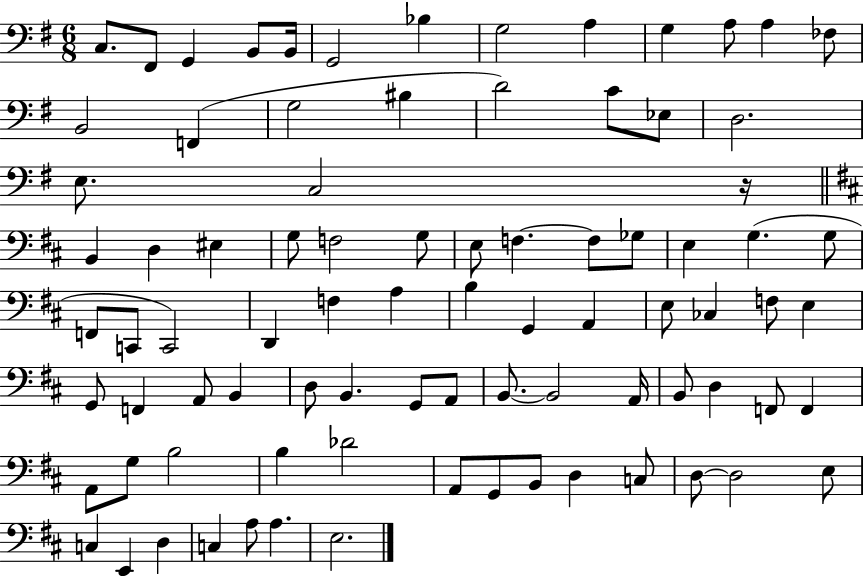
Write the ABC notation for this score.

X:1
T:
M:6/8
L:1/8
K:G clef=bass
C,3/2 F,, G,,2 B,, B,,/2 | G,,4 _B,2 | G,4 A,2 | G,2 A, A,2 _F, |
B,,4 (=F,,2 | G,4 ^B,2 | D4) C _E, | D,6 |
E,3/2 C,4 z/2 ||
K:Bm clef=bass
B,,2 D,2 ^E,2 | G, =F,4 G, | E, =F,3- =F, _G, | E,2 (G,3 G, |
=F,, =C,, =C,,4) | D,,2 =F,2 A,2 | B,2 G,,2 A,,2 | E, _C,2 =F, E,2 |
G,, =F,,2 A,, B,,2 | D, B,,3 G,, A,, | B,,3/2- B,,4 A,,/2 | B,, D,2 =F,, =F,,2 |
A,, G, B,4 | B,2 _D4 | A,, G,, B,, D,2 =C, | D,- D,4 E, |
=C,2 E,,2 D,2 | =C,2 A, A,3 | E,6 |]